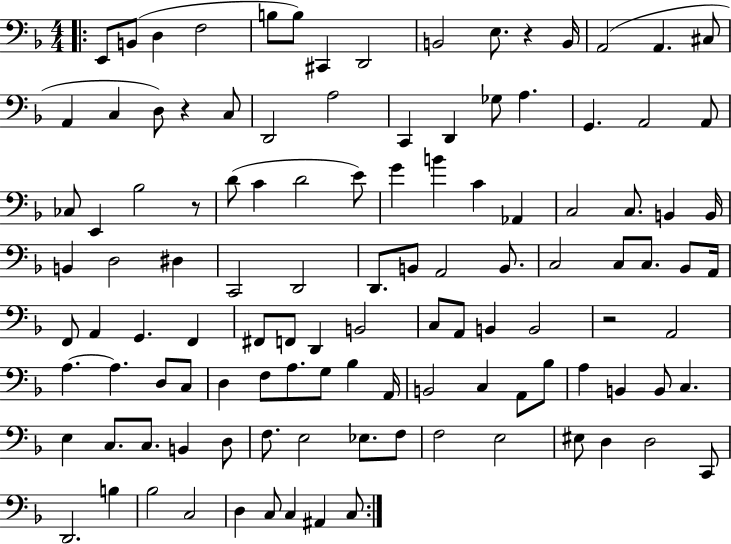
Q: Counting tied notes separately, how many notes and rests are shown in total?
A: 115